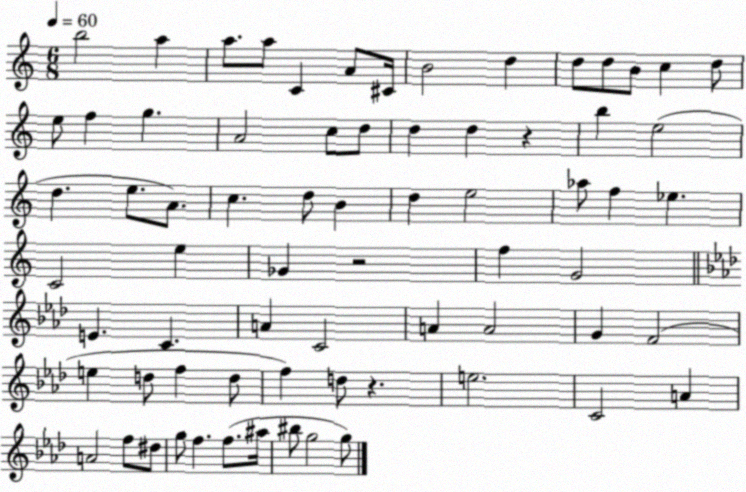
X:1
T:
M:6/8
L:1/8
Q:1/4=60
K:C
b4 a2 | a3/2 a C2 A ^C/2 | B4 d2 | d d B c2 d |
e f2 g3 | A4 c d | d2 d2 z2 | b2 (e4 |
d3 e3/2 A3/2) | c3 d B2 | d2 e4 | _a f2 _e3 |
C4 e2 | _G2 z4 | f2 G4 ||
K:Ab
=E3 C3 | =A2 C4 | =A2 =A4 | G2 (F4 |
=e2 =d f2 =d | f2) =d z3 | =e6 | C4 =A2 |
=A4 f ^d | g f3 (f3/2 ^a/2 | ^b g4 g) |]